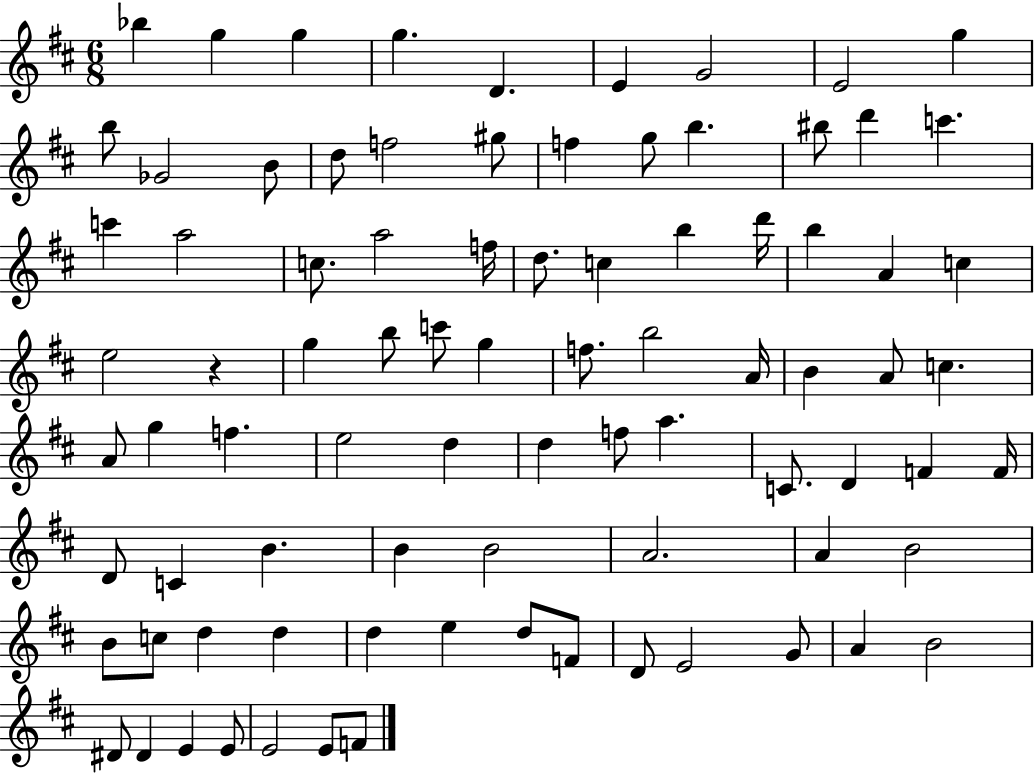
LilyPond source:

{
  \clef treble
  \numericTimeSignature
  \time 6/8
  \key d \major
  bes''4 g''4 g''4 | g''4. d'4. | e'4 g'2 | e'2 g''4 | \break b''8 ges'2 b'8 | d''8 f''2 gis''8 | f''4 g''8 b''4. | bis''8 d'''4 c'''4. | \break c'''4 a''2 | c''8. a''2 f''16 | d''8. c''4 b''4 d'''16 | b''4 a'4 c''4 | \break e''2 r4 | g''4 b''8 c'''8 g''4 | f''8. b''2 a'16 | b'4 a'8 c''4. | \break a'8 g''4 f''4. | e''2 d''4 | d''4 f''8 a''4. | c'8. d'4 f'4 f'16 | \break d'8 c'4 b'4. | b'4 b'2 | a'2. | a'4 b'2 | \break b'8 c''8 d''4 d''4 | d''4 e''4 d''8 f'8 | d'8 e'2 g'8 | a'4 b'2 | \break dis'8 dis'4 e'4 e'8 | e'2 e'8 f'8 | \bar "|."
}